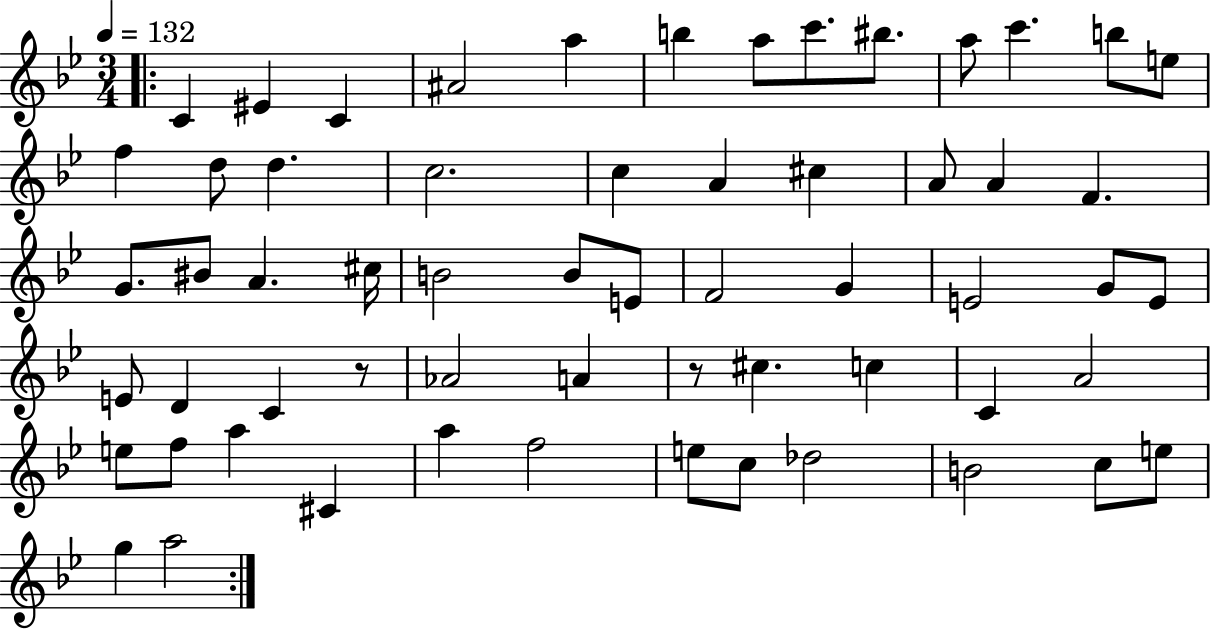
C4/q E#4/q C4/q A#4/h A5/q B5/q A5/e C6/e. B#5/e. A5/e C6/q. B5/e E5/e F5/q D5/e D5/q. C5/h. C5/q A4/q C#5/q A4/e A4/q F4/q. G4/e. B#4/e A4/q. C#5/s B4/h B4/e E4/e F4/h G4/q E4/h G4/e E4/e E4/e D4/q C4/q R/e Ab4/h A4/q R/e C#5/q. C5/q C4/q A4/h E5/e F5/e A5/q C#4/q A5/q F5/h E5/e C5/e Db5/h B4/h C5/e E5/e G5/q A5/h